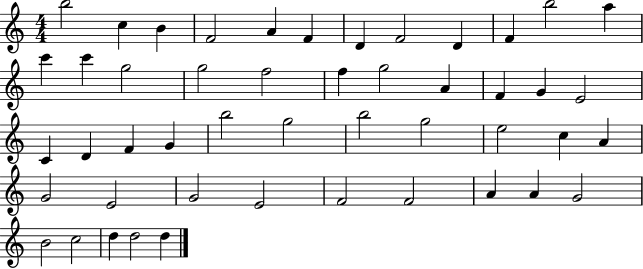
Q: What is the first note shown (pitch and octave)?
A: B5